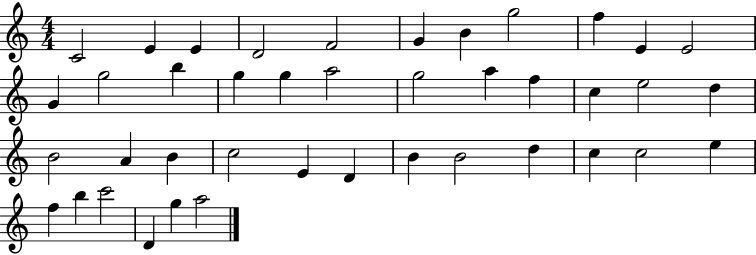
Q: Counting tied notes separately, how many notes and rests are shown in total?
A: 41